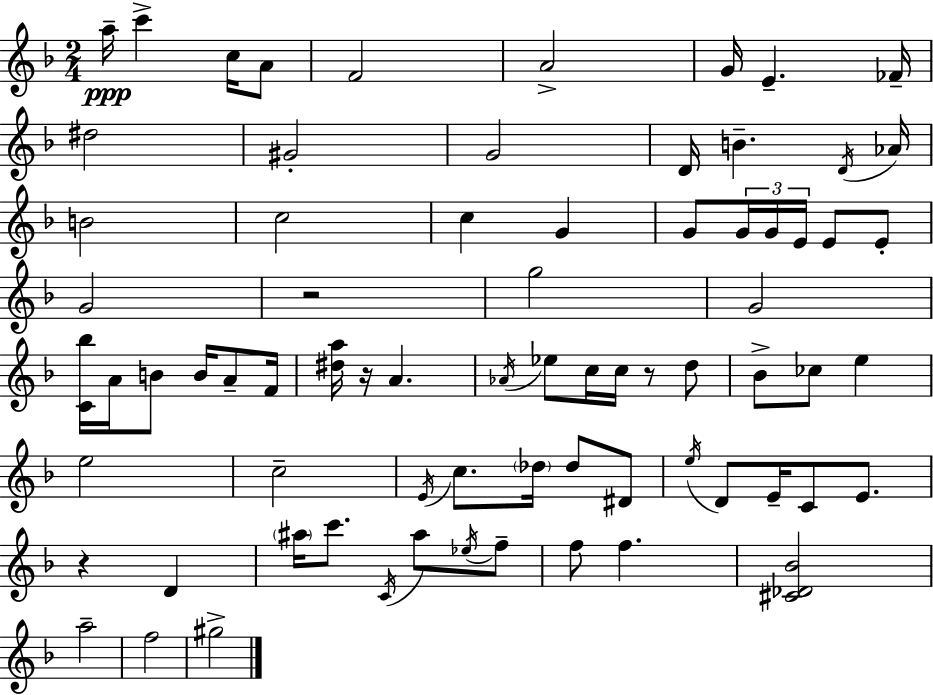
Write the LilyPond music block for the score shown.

{
  \clef treble
  \numericTimeSignature
  \time 2/4
  \key f \major
  a''16--\ppp c'''4-> c''16 a'8 | f'2 | a'2-> | g'16 e'4.-- fes'16-- | \break dis''2 | gis'2-. | g'2 | d'16 b'4.-- \acciaccatura { d'16 } aes'16 | \break b'2 | c''2 | c''4 g'4 | g'8 \tuplet 3/2 { g'16 g'16 e'16 } e'8 e'8-. | \break g'2 | r2 | g''2 | g'2 | \break <c' bes''>16 a'16 b'8 b'16 a'8-- f'16 | <dis'' a''>16 r16 a'4. | \acciaccatura { aes'16 } ees''8 c''16 c''16 r8 d''8 | bes'8-> ces''8 e''4 | \break e''2 | c''2-- | \acciaccatura { e'16 } c''8. \parenthesize des''16 des''8 dis'8 | \acciaccatura { e''16 } d'8 e'16-- c'8 e'8. | \break r4 d'4 | \parenthesize ais''16 c'''8. \acciaccatura { c'16 } ais''8 \acciaccatura { ees''16 } f''8-- | f''8 f''4. | <cis' des' bes'>2 | \break a''2-- | f''2 | gis''2-> | \bar "|."
}